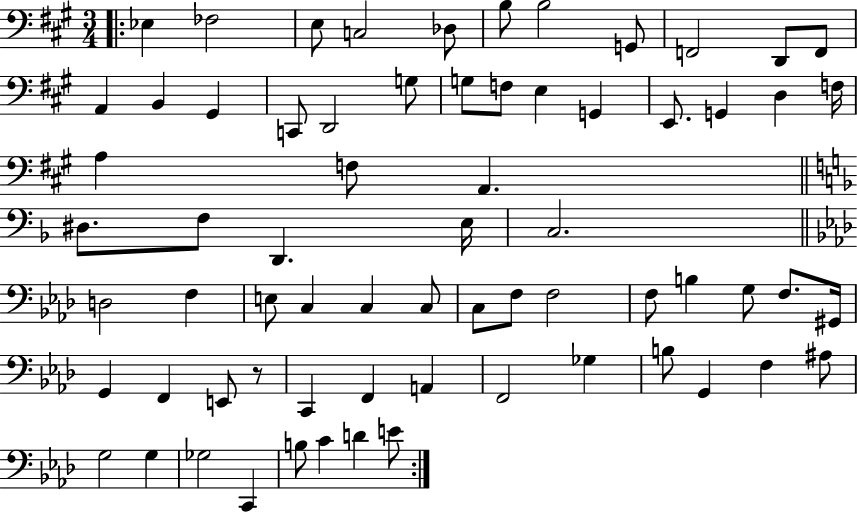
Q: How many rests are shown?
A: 1